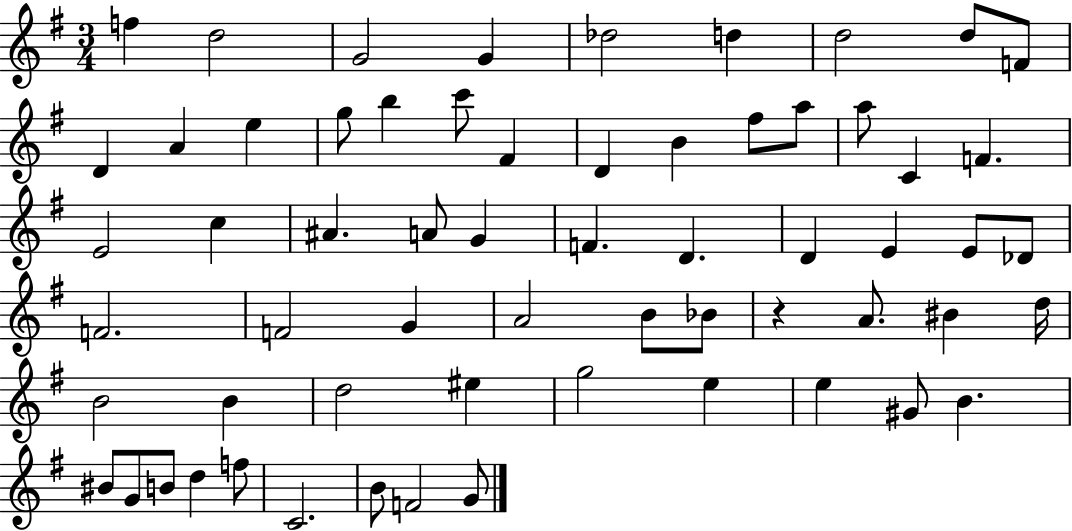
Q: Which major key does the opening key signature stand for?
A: G major